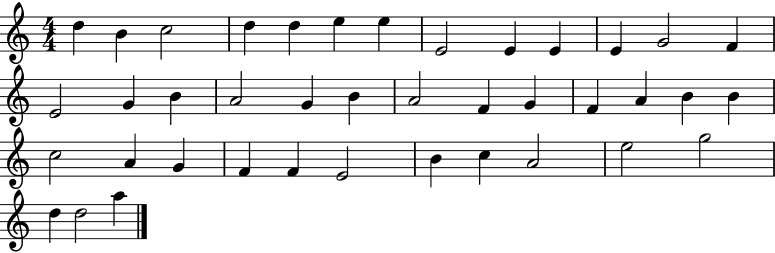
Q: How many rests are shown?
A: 0